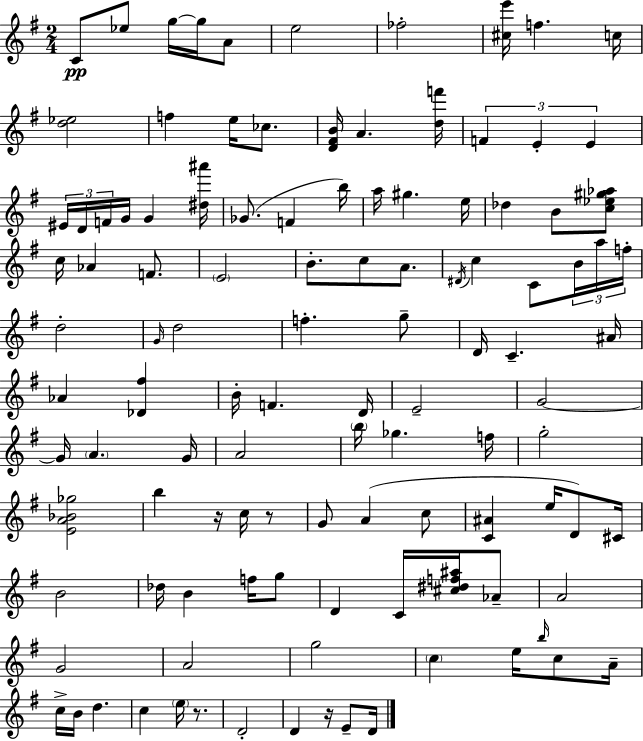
{
  \clef treble
  \numericTimeSignature
  \time 2/4
  \key e \minor
  c'8\pp ees''8 g''16~ g''16 a'8 | e''2 | fes''2-. | <cis'' e'''>16 f''4. c''16 | \break <d'' ees''>2 | f''4 e''16 ces''8. | <d' fis' b'>16 a'4. <d'' f'''>16 | \tuplet 3/2 { f'4 e'4-. e'4 } | \break \tuplet 3/2 { eis'16 d'16 f'16 } g'16 g'4 <dis'' ais'''>16 | ges'8.( f'4 b''16) | a''16 gis''4. e''16 | des''4 b'8 <c'' ees'' gis'' aes''>8 | \break c''16 aes'4 f'8. | \parenthesize e'2 | b'8.-. c''8 a'8. | \acciaccatura { dis'16 } c''4 c'8 \tuplet 3/2 { b'16 a''16 f''16-. } | \break d''2-. | \grace { g'16 } d''2 | f''4.-. g''8-- | d'16 c'4.-- ais'16 | \break aes'4 <des' fis''>4 | b'16-. f'4. d'16 | e'2-- | g'2~ | \break g'16 \parenthesize a'4. g'16 | a'2 | \parenthesize b''16 ges''4. f''16 | g''2-. | \break <e' a' bes' ges''>2 | b''4 r16 c''16 r8 | g'8 a'4( c''8 | <c' ais'>4 e''16 d'8) cis'16 | \break b'2 | des''16 b'4 f''16 g''8 | d'4 c'16 <cis'' dis'' f'' ais''>16 aes'8-- | a'2 | \break g'2 | a'2 | g''2 | \parenthesize c''4 e''16 \grace { b''16 } c''8 a'16-- | \break c''16-> b'16 d''4. | c''4 \parenthesize e''16 r8. | d'2-. | d'4 r16 e'8-- d'16 | \break \bar "|."
}